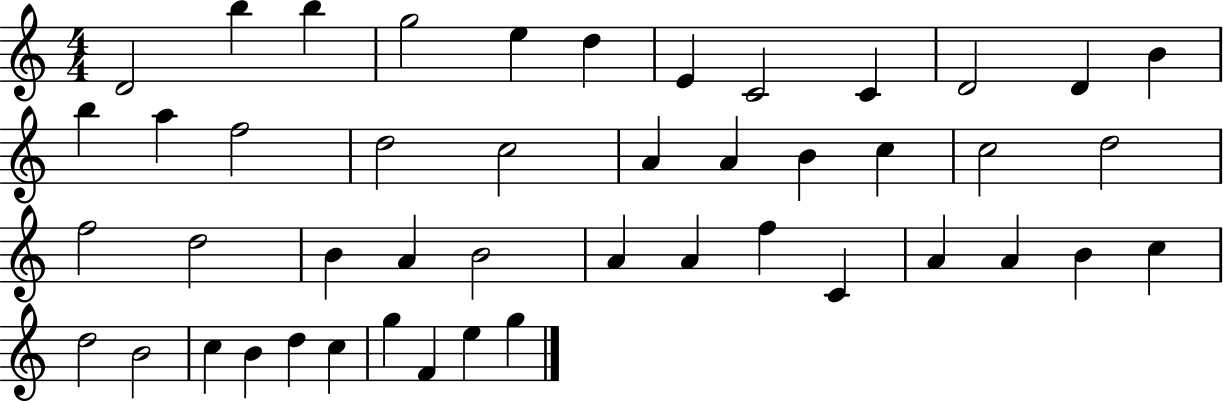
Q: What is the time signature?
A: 4/4